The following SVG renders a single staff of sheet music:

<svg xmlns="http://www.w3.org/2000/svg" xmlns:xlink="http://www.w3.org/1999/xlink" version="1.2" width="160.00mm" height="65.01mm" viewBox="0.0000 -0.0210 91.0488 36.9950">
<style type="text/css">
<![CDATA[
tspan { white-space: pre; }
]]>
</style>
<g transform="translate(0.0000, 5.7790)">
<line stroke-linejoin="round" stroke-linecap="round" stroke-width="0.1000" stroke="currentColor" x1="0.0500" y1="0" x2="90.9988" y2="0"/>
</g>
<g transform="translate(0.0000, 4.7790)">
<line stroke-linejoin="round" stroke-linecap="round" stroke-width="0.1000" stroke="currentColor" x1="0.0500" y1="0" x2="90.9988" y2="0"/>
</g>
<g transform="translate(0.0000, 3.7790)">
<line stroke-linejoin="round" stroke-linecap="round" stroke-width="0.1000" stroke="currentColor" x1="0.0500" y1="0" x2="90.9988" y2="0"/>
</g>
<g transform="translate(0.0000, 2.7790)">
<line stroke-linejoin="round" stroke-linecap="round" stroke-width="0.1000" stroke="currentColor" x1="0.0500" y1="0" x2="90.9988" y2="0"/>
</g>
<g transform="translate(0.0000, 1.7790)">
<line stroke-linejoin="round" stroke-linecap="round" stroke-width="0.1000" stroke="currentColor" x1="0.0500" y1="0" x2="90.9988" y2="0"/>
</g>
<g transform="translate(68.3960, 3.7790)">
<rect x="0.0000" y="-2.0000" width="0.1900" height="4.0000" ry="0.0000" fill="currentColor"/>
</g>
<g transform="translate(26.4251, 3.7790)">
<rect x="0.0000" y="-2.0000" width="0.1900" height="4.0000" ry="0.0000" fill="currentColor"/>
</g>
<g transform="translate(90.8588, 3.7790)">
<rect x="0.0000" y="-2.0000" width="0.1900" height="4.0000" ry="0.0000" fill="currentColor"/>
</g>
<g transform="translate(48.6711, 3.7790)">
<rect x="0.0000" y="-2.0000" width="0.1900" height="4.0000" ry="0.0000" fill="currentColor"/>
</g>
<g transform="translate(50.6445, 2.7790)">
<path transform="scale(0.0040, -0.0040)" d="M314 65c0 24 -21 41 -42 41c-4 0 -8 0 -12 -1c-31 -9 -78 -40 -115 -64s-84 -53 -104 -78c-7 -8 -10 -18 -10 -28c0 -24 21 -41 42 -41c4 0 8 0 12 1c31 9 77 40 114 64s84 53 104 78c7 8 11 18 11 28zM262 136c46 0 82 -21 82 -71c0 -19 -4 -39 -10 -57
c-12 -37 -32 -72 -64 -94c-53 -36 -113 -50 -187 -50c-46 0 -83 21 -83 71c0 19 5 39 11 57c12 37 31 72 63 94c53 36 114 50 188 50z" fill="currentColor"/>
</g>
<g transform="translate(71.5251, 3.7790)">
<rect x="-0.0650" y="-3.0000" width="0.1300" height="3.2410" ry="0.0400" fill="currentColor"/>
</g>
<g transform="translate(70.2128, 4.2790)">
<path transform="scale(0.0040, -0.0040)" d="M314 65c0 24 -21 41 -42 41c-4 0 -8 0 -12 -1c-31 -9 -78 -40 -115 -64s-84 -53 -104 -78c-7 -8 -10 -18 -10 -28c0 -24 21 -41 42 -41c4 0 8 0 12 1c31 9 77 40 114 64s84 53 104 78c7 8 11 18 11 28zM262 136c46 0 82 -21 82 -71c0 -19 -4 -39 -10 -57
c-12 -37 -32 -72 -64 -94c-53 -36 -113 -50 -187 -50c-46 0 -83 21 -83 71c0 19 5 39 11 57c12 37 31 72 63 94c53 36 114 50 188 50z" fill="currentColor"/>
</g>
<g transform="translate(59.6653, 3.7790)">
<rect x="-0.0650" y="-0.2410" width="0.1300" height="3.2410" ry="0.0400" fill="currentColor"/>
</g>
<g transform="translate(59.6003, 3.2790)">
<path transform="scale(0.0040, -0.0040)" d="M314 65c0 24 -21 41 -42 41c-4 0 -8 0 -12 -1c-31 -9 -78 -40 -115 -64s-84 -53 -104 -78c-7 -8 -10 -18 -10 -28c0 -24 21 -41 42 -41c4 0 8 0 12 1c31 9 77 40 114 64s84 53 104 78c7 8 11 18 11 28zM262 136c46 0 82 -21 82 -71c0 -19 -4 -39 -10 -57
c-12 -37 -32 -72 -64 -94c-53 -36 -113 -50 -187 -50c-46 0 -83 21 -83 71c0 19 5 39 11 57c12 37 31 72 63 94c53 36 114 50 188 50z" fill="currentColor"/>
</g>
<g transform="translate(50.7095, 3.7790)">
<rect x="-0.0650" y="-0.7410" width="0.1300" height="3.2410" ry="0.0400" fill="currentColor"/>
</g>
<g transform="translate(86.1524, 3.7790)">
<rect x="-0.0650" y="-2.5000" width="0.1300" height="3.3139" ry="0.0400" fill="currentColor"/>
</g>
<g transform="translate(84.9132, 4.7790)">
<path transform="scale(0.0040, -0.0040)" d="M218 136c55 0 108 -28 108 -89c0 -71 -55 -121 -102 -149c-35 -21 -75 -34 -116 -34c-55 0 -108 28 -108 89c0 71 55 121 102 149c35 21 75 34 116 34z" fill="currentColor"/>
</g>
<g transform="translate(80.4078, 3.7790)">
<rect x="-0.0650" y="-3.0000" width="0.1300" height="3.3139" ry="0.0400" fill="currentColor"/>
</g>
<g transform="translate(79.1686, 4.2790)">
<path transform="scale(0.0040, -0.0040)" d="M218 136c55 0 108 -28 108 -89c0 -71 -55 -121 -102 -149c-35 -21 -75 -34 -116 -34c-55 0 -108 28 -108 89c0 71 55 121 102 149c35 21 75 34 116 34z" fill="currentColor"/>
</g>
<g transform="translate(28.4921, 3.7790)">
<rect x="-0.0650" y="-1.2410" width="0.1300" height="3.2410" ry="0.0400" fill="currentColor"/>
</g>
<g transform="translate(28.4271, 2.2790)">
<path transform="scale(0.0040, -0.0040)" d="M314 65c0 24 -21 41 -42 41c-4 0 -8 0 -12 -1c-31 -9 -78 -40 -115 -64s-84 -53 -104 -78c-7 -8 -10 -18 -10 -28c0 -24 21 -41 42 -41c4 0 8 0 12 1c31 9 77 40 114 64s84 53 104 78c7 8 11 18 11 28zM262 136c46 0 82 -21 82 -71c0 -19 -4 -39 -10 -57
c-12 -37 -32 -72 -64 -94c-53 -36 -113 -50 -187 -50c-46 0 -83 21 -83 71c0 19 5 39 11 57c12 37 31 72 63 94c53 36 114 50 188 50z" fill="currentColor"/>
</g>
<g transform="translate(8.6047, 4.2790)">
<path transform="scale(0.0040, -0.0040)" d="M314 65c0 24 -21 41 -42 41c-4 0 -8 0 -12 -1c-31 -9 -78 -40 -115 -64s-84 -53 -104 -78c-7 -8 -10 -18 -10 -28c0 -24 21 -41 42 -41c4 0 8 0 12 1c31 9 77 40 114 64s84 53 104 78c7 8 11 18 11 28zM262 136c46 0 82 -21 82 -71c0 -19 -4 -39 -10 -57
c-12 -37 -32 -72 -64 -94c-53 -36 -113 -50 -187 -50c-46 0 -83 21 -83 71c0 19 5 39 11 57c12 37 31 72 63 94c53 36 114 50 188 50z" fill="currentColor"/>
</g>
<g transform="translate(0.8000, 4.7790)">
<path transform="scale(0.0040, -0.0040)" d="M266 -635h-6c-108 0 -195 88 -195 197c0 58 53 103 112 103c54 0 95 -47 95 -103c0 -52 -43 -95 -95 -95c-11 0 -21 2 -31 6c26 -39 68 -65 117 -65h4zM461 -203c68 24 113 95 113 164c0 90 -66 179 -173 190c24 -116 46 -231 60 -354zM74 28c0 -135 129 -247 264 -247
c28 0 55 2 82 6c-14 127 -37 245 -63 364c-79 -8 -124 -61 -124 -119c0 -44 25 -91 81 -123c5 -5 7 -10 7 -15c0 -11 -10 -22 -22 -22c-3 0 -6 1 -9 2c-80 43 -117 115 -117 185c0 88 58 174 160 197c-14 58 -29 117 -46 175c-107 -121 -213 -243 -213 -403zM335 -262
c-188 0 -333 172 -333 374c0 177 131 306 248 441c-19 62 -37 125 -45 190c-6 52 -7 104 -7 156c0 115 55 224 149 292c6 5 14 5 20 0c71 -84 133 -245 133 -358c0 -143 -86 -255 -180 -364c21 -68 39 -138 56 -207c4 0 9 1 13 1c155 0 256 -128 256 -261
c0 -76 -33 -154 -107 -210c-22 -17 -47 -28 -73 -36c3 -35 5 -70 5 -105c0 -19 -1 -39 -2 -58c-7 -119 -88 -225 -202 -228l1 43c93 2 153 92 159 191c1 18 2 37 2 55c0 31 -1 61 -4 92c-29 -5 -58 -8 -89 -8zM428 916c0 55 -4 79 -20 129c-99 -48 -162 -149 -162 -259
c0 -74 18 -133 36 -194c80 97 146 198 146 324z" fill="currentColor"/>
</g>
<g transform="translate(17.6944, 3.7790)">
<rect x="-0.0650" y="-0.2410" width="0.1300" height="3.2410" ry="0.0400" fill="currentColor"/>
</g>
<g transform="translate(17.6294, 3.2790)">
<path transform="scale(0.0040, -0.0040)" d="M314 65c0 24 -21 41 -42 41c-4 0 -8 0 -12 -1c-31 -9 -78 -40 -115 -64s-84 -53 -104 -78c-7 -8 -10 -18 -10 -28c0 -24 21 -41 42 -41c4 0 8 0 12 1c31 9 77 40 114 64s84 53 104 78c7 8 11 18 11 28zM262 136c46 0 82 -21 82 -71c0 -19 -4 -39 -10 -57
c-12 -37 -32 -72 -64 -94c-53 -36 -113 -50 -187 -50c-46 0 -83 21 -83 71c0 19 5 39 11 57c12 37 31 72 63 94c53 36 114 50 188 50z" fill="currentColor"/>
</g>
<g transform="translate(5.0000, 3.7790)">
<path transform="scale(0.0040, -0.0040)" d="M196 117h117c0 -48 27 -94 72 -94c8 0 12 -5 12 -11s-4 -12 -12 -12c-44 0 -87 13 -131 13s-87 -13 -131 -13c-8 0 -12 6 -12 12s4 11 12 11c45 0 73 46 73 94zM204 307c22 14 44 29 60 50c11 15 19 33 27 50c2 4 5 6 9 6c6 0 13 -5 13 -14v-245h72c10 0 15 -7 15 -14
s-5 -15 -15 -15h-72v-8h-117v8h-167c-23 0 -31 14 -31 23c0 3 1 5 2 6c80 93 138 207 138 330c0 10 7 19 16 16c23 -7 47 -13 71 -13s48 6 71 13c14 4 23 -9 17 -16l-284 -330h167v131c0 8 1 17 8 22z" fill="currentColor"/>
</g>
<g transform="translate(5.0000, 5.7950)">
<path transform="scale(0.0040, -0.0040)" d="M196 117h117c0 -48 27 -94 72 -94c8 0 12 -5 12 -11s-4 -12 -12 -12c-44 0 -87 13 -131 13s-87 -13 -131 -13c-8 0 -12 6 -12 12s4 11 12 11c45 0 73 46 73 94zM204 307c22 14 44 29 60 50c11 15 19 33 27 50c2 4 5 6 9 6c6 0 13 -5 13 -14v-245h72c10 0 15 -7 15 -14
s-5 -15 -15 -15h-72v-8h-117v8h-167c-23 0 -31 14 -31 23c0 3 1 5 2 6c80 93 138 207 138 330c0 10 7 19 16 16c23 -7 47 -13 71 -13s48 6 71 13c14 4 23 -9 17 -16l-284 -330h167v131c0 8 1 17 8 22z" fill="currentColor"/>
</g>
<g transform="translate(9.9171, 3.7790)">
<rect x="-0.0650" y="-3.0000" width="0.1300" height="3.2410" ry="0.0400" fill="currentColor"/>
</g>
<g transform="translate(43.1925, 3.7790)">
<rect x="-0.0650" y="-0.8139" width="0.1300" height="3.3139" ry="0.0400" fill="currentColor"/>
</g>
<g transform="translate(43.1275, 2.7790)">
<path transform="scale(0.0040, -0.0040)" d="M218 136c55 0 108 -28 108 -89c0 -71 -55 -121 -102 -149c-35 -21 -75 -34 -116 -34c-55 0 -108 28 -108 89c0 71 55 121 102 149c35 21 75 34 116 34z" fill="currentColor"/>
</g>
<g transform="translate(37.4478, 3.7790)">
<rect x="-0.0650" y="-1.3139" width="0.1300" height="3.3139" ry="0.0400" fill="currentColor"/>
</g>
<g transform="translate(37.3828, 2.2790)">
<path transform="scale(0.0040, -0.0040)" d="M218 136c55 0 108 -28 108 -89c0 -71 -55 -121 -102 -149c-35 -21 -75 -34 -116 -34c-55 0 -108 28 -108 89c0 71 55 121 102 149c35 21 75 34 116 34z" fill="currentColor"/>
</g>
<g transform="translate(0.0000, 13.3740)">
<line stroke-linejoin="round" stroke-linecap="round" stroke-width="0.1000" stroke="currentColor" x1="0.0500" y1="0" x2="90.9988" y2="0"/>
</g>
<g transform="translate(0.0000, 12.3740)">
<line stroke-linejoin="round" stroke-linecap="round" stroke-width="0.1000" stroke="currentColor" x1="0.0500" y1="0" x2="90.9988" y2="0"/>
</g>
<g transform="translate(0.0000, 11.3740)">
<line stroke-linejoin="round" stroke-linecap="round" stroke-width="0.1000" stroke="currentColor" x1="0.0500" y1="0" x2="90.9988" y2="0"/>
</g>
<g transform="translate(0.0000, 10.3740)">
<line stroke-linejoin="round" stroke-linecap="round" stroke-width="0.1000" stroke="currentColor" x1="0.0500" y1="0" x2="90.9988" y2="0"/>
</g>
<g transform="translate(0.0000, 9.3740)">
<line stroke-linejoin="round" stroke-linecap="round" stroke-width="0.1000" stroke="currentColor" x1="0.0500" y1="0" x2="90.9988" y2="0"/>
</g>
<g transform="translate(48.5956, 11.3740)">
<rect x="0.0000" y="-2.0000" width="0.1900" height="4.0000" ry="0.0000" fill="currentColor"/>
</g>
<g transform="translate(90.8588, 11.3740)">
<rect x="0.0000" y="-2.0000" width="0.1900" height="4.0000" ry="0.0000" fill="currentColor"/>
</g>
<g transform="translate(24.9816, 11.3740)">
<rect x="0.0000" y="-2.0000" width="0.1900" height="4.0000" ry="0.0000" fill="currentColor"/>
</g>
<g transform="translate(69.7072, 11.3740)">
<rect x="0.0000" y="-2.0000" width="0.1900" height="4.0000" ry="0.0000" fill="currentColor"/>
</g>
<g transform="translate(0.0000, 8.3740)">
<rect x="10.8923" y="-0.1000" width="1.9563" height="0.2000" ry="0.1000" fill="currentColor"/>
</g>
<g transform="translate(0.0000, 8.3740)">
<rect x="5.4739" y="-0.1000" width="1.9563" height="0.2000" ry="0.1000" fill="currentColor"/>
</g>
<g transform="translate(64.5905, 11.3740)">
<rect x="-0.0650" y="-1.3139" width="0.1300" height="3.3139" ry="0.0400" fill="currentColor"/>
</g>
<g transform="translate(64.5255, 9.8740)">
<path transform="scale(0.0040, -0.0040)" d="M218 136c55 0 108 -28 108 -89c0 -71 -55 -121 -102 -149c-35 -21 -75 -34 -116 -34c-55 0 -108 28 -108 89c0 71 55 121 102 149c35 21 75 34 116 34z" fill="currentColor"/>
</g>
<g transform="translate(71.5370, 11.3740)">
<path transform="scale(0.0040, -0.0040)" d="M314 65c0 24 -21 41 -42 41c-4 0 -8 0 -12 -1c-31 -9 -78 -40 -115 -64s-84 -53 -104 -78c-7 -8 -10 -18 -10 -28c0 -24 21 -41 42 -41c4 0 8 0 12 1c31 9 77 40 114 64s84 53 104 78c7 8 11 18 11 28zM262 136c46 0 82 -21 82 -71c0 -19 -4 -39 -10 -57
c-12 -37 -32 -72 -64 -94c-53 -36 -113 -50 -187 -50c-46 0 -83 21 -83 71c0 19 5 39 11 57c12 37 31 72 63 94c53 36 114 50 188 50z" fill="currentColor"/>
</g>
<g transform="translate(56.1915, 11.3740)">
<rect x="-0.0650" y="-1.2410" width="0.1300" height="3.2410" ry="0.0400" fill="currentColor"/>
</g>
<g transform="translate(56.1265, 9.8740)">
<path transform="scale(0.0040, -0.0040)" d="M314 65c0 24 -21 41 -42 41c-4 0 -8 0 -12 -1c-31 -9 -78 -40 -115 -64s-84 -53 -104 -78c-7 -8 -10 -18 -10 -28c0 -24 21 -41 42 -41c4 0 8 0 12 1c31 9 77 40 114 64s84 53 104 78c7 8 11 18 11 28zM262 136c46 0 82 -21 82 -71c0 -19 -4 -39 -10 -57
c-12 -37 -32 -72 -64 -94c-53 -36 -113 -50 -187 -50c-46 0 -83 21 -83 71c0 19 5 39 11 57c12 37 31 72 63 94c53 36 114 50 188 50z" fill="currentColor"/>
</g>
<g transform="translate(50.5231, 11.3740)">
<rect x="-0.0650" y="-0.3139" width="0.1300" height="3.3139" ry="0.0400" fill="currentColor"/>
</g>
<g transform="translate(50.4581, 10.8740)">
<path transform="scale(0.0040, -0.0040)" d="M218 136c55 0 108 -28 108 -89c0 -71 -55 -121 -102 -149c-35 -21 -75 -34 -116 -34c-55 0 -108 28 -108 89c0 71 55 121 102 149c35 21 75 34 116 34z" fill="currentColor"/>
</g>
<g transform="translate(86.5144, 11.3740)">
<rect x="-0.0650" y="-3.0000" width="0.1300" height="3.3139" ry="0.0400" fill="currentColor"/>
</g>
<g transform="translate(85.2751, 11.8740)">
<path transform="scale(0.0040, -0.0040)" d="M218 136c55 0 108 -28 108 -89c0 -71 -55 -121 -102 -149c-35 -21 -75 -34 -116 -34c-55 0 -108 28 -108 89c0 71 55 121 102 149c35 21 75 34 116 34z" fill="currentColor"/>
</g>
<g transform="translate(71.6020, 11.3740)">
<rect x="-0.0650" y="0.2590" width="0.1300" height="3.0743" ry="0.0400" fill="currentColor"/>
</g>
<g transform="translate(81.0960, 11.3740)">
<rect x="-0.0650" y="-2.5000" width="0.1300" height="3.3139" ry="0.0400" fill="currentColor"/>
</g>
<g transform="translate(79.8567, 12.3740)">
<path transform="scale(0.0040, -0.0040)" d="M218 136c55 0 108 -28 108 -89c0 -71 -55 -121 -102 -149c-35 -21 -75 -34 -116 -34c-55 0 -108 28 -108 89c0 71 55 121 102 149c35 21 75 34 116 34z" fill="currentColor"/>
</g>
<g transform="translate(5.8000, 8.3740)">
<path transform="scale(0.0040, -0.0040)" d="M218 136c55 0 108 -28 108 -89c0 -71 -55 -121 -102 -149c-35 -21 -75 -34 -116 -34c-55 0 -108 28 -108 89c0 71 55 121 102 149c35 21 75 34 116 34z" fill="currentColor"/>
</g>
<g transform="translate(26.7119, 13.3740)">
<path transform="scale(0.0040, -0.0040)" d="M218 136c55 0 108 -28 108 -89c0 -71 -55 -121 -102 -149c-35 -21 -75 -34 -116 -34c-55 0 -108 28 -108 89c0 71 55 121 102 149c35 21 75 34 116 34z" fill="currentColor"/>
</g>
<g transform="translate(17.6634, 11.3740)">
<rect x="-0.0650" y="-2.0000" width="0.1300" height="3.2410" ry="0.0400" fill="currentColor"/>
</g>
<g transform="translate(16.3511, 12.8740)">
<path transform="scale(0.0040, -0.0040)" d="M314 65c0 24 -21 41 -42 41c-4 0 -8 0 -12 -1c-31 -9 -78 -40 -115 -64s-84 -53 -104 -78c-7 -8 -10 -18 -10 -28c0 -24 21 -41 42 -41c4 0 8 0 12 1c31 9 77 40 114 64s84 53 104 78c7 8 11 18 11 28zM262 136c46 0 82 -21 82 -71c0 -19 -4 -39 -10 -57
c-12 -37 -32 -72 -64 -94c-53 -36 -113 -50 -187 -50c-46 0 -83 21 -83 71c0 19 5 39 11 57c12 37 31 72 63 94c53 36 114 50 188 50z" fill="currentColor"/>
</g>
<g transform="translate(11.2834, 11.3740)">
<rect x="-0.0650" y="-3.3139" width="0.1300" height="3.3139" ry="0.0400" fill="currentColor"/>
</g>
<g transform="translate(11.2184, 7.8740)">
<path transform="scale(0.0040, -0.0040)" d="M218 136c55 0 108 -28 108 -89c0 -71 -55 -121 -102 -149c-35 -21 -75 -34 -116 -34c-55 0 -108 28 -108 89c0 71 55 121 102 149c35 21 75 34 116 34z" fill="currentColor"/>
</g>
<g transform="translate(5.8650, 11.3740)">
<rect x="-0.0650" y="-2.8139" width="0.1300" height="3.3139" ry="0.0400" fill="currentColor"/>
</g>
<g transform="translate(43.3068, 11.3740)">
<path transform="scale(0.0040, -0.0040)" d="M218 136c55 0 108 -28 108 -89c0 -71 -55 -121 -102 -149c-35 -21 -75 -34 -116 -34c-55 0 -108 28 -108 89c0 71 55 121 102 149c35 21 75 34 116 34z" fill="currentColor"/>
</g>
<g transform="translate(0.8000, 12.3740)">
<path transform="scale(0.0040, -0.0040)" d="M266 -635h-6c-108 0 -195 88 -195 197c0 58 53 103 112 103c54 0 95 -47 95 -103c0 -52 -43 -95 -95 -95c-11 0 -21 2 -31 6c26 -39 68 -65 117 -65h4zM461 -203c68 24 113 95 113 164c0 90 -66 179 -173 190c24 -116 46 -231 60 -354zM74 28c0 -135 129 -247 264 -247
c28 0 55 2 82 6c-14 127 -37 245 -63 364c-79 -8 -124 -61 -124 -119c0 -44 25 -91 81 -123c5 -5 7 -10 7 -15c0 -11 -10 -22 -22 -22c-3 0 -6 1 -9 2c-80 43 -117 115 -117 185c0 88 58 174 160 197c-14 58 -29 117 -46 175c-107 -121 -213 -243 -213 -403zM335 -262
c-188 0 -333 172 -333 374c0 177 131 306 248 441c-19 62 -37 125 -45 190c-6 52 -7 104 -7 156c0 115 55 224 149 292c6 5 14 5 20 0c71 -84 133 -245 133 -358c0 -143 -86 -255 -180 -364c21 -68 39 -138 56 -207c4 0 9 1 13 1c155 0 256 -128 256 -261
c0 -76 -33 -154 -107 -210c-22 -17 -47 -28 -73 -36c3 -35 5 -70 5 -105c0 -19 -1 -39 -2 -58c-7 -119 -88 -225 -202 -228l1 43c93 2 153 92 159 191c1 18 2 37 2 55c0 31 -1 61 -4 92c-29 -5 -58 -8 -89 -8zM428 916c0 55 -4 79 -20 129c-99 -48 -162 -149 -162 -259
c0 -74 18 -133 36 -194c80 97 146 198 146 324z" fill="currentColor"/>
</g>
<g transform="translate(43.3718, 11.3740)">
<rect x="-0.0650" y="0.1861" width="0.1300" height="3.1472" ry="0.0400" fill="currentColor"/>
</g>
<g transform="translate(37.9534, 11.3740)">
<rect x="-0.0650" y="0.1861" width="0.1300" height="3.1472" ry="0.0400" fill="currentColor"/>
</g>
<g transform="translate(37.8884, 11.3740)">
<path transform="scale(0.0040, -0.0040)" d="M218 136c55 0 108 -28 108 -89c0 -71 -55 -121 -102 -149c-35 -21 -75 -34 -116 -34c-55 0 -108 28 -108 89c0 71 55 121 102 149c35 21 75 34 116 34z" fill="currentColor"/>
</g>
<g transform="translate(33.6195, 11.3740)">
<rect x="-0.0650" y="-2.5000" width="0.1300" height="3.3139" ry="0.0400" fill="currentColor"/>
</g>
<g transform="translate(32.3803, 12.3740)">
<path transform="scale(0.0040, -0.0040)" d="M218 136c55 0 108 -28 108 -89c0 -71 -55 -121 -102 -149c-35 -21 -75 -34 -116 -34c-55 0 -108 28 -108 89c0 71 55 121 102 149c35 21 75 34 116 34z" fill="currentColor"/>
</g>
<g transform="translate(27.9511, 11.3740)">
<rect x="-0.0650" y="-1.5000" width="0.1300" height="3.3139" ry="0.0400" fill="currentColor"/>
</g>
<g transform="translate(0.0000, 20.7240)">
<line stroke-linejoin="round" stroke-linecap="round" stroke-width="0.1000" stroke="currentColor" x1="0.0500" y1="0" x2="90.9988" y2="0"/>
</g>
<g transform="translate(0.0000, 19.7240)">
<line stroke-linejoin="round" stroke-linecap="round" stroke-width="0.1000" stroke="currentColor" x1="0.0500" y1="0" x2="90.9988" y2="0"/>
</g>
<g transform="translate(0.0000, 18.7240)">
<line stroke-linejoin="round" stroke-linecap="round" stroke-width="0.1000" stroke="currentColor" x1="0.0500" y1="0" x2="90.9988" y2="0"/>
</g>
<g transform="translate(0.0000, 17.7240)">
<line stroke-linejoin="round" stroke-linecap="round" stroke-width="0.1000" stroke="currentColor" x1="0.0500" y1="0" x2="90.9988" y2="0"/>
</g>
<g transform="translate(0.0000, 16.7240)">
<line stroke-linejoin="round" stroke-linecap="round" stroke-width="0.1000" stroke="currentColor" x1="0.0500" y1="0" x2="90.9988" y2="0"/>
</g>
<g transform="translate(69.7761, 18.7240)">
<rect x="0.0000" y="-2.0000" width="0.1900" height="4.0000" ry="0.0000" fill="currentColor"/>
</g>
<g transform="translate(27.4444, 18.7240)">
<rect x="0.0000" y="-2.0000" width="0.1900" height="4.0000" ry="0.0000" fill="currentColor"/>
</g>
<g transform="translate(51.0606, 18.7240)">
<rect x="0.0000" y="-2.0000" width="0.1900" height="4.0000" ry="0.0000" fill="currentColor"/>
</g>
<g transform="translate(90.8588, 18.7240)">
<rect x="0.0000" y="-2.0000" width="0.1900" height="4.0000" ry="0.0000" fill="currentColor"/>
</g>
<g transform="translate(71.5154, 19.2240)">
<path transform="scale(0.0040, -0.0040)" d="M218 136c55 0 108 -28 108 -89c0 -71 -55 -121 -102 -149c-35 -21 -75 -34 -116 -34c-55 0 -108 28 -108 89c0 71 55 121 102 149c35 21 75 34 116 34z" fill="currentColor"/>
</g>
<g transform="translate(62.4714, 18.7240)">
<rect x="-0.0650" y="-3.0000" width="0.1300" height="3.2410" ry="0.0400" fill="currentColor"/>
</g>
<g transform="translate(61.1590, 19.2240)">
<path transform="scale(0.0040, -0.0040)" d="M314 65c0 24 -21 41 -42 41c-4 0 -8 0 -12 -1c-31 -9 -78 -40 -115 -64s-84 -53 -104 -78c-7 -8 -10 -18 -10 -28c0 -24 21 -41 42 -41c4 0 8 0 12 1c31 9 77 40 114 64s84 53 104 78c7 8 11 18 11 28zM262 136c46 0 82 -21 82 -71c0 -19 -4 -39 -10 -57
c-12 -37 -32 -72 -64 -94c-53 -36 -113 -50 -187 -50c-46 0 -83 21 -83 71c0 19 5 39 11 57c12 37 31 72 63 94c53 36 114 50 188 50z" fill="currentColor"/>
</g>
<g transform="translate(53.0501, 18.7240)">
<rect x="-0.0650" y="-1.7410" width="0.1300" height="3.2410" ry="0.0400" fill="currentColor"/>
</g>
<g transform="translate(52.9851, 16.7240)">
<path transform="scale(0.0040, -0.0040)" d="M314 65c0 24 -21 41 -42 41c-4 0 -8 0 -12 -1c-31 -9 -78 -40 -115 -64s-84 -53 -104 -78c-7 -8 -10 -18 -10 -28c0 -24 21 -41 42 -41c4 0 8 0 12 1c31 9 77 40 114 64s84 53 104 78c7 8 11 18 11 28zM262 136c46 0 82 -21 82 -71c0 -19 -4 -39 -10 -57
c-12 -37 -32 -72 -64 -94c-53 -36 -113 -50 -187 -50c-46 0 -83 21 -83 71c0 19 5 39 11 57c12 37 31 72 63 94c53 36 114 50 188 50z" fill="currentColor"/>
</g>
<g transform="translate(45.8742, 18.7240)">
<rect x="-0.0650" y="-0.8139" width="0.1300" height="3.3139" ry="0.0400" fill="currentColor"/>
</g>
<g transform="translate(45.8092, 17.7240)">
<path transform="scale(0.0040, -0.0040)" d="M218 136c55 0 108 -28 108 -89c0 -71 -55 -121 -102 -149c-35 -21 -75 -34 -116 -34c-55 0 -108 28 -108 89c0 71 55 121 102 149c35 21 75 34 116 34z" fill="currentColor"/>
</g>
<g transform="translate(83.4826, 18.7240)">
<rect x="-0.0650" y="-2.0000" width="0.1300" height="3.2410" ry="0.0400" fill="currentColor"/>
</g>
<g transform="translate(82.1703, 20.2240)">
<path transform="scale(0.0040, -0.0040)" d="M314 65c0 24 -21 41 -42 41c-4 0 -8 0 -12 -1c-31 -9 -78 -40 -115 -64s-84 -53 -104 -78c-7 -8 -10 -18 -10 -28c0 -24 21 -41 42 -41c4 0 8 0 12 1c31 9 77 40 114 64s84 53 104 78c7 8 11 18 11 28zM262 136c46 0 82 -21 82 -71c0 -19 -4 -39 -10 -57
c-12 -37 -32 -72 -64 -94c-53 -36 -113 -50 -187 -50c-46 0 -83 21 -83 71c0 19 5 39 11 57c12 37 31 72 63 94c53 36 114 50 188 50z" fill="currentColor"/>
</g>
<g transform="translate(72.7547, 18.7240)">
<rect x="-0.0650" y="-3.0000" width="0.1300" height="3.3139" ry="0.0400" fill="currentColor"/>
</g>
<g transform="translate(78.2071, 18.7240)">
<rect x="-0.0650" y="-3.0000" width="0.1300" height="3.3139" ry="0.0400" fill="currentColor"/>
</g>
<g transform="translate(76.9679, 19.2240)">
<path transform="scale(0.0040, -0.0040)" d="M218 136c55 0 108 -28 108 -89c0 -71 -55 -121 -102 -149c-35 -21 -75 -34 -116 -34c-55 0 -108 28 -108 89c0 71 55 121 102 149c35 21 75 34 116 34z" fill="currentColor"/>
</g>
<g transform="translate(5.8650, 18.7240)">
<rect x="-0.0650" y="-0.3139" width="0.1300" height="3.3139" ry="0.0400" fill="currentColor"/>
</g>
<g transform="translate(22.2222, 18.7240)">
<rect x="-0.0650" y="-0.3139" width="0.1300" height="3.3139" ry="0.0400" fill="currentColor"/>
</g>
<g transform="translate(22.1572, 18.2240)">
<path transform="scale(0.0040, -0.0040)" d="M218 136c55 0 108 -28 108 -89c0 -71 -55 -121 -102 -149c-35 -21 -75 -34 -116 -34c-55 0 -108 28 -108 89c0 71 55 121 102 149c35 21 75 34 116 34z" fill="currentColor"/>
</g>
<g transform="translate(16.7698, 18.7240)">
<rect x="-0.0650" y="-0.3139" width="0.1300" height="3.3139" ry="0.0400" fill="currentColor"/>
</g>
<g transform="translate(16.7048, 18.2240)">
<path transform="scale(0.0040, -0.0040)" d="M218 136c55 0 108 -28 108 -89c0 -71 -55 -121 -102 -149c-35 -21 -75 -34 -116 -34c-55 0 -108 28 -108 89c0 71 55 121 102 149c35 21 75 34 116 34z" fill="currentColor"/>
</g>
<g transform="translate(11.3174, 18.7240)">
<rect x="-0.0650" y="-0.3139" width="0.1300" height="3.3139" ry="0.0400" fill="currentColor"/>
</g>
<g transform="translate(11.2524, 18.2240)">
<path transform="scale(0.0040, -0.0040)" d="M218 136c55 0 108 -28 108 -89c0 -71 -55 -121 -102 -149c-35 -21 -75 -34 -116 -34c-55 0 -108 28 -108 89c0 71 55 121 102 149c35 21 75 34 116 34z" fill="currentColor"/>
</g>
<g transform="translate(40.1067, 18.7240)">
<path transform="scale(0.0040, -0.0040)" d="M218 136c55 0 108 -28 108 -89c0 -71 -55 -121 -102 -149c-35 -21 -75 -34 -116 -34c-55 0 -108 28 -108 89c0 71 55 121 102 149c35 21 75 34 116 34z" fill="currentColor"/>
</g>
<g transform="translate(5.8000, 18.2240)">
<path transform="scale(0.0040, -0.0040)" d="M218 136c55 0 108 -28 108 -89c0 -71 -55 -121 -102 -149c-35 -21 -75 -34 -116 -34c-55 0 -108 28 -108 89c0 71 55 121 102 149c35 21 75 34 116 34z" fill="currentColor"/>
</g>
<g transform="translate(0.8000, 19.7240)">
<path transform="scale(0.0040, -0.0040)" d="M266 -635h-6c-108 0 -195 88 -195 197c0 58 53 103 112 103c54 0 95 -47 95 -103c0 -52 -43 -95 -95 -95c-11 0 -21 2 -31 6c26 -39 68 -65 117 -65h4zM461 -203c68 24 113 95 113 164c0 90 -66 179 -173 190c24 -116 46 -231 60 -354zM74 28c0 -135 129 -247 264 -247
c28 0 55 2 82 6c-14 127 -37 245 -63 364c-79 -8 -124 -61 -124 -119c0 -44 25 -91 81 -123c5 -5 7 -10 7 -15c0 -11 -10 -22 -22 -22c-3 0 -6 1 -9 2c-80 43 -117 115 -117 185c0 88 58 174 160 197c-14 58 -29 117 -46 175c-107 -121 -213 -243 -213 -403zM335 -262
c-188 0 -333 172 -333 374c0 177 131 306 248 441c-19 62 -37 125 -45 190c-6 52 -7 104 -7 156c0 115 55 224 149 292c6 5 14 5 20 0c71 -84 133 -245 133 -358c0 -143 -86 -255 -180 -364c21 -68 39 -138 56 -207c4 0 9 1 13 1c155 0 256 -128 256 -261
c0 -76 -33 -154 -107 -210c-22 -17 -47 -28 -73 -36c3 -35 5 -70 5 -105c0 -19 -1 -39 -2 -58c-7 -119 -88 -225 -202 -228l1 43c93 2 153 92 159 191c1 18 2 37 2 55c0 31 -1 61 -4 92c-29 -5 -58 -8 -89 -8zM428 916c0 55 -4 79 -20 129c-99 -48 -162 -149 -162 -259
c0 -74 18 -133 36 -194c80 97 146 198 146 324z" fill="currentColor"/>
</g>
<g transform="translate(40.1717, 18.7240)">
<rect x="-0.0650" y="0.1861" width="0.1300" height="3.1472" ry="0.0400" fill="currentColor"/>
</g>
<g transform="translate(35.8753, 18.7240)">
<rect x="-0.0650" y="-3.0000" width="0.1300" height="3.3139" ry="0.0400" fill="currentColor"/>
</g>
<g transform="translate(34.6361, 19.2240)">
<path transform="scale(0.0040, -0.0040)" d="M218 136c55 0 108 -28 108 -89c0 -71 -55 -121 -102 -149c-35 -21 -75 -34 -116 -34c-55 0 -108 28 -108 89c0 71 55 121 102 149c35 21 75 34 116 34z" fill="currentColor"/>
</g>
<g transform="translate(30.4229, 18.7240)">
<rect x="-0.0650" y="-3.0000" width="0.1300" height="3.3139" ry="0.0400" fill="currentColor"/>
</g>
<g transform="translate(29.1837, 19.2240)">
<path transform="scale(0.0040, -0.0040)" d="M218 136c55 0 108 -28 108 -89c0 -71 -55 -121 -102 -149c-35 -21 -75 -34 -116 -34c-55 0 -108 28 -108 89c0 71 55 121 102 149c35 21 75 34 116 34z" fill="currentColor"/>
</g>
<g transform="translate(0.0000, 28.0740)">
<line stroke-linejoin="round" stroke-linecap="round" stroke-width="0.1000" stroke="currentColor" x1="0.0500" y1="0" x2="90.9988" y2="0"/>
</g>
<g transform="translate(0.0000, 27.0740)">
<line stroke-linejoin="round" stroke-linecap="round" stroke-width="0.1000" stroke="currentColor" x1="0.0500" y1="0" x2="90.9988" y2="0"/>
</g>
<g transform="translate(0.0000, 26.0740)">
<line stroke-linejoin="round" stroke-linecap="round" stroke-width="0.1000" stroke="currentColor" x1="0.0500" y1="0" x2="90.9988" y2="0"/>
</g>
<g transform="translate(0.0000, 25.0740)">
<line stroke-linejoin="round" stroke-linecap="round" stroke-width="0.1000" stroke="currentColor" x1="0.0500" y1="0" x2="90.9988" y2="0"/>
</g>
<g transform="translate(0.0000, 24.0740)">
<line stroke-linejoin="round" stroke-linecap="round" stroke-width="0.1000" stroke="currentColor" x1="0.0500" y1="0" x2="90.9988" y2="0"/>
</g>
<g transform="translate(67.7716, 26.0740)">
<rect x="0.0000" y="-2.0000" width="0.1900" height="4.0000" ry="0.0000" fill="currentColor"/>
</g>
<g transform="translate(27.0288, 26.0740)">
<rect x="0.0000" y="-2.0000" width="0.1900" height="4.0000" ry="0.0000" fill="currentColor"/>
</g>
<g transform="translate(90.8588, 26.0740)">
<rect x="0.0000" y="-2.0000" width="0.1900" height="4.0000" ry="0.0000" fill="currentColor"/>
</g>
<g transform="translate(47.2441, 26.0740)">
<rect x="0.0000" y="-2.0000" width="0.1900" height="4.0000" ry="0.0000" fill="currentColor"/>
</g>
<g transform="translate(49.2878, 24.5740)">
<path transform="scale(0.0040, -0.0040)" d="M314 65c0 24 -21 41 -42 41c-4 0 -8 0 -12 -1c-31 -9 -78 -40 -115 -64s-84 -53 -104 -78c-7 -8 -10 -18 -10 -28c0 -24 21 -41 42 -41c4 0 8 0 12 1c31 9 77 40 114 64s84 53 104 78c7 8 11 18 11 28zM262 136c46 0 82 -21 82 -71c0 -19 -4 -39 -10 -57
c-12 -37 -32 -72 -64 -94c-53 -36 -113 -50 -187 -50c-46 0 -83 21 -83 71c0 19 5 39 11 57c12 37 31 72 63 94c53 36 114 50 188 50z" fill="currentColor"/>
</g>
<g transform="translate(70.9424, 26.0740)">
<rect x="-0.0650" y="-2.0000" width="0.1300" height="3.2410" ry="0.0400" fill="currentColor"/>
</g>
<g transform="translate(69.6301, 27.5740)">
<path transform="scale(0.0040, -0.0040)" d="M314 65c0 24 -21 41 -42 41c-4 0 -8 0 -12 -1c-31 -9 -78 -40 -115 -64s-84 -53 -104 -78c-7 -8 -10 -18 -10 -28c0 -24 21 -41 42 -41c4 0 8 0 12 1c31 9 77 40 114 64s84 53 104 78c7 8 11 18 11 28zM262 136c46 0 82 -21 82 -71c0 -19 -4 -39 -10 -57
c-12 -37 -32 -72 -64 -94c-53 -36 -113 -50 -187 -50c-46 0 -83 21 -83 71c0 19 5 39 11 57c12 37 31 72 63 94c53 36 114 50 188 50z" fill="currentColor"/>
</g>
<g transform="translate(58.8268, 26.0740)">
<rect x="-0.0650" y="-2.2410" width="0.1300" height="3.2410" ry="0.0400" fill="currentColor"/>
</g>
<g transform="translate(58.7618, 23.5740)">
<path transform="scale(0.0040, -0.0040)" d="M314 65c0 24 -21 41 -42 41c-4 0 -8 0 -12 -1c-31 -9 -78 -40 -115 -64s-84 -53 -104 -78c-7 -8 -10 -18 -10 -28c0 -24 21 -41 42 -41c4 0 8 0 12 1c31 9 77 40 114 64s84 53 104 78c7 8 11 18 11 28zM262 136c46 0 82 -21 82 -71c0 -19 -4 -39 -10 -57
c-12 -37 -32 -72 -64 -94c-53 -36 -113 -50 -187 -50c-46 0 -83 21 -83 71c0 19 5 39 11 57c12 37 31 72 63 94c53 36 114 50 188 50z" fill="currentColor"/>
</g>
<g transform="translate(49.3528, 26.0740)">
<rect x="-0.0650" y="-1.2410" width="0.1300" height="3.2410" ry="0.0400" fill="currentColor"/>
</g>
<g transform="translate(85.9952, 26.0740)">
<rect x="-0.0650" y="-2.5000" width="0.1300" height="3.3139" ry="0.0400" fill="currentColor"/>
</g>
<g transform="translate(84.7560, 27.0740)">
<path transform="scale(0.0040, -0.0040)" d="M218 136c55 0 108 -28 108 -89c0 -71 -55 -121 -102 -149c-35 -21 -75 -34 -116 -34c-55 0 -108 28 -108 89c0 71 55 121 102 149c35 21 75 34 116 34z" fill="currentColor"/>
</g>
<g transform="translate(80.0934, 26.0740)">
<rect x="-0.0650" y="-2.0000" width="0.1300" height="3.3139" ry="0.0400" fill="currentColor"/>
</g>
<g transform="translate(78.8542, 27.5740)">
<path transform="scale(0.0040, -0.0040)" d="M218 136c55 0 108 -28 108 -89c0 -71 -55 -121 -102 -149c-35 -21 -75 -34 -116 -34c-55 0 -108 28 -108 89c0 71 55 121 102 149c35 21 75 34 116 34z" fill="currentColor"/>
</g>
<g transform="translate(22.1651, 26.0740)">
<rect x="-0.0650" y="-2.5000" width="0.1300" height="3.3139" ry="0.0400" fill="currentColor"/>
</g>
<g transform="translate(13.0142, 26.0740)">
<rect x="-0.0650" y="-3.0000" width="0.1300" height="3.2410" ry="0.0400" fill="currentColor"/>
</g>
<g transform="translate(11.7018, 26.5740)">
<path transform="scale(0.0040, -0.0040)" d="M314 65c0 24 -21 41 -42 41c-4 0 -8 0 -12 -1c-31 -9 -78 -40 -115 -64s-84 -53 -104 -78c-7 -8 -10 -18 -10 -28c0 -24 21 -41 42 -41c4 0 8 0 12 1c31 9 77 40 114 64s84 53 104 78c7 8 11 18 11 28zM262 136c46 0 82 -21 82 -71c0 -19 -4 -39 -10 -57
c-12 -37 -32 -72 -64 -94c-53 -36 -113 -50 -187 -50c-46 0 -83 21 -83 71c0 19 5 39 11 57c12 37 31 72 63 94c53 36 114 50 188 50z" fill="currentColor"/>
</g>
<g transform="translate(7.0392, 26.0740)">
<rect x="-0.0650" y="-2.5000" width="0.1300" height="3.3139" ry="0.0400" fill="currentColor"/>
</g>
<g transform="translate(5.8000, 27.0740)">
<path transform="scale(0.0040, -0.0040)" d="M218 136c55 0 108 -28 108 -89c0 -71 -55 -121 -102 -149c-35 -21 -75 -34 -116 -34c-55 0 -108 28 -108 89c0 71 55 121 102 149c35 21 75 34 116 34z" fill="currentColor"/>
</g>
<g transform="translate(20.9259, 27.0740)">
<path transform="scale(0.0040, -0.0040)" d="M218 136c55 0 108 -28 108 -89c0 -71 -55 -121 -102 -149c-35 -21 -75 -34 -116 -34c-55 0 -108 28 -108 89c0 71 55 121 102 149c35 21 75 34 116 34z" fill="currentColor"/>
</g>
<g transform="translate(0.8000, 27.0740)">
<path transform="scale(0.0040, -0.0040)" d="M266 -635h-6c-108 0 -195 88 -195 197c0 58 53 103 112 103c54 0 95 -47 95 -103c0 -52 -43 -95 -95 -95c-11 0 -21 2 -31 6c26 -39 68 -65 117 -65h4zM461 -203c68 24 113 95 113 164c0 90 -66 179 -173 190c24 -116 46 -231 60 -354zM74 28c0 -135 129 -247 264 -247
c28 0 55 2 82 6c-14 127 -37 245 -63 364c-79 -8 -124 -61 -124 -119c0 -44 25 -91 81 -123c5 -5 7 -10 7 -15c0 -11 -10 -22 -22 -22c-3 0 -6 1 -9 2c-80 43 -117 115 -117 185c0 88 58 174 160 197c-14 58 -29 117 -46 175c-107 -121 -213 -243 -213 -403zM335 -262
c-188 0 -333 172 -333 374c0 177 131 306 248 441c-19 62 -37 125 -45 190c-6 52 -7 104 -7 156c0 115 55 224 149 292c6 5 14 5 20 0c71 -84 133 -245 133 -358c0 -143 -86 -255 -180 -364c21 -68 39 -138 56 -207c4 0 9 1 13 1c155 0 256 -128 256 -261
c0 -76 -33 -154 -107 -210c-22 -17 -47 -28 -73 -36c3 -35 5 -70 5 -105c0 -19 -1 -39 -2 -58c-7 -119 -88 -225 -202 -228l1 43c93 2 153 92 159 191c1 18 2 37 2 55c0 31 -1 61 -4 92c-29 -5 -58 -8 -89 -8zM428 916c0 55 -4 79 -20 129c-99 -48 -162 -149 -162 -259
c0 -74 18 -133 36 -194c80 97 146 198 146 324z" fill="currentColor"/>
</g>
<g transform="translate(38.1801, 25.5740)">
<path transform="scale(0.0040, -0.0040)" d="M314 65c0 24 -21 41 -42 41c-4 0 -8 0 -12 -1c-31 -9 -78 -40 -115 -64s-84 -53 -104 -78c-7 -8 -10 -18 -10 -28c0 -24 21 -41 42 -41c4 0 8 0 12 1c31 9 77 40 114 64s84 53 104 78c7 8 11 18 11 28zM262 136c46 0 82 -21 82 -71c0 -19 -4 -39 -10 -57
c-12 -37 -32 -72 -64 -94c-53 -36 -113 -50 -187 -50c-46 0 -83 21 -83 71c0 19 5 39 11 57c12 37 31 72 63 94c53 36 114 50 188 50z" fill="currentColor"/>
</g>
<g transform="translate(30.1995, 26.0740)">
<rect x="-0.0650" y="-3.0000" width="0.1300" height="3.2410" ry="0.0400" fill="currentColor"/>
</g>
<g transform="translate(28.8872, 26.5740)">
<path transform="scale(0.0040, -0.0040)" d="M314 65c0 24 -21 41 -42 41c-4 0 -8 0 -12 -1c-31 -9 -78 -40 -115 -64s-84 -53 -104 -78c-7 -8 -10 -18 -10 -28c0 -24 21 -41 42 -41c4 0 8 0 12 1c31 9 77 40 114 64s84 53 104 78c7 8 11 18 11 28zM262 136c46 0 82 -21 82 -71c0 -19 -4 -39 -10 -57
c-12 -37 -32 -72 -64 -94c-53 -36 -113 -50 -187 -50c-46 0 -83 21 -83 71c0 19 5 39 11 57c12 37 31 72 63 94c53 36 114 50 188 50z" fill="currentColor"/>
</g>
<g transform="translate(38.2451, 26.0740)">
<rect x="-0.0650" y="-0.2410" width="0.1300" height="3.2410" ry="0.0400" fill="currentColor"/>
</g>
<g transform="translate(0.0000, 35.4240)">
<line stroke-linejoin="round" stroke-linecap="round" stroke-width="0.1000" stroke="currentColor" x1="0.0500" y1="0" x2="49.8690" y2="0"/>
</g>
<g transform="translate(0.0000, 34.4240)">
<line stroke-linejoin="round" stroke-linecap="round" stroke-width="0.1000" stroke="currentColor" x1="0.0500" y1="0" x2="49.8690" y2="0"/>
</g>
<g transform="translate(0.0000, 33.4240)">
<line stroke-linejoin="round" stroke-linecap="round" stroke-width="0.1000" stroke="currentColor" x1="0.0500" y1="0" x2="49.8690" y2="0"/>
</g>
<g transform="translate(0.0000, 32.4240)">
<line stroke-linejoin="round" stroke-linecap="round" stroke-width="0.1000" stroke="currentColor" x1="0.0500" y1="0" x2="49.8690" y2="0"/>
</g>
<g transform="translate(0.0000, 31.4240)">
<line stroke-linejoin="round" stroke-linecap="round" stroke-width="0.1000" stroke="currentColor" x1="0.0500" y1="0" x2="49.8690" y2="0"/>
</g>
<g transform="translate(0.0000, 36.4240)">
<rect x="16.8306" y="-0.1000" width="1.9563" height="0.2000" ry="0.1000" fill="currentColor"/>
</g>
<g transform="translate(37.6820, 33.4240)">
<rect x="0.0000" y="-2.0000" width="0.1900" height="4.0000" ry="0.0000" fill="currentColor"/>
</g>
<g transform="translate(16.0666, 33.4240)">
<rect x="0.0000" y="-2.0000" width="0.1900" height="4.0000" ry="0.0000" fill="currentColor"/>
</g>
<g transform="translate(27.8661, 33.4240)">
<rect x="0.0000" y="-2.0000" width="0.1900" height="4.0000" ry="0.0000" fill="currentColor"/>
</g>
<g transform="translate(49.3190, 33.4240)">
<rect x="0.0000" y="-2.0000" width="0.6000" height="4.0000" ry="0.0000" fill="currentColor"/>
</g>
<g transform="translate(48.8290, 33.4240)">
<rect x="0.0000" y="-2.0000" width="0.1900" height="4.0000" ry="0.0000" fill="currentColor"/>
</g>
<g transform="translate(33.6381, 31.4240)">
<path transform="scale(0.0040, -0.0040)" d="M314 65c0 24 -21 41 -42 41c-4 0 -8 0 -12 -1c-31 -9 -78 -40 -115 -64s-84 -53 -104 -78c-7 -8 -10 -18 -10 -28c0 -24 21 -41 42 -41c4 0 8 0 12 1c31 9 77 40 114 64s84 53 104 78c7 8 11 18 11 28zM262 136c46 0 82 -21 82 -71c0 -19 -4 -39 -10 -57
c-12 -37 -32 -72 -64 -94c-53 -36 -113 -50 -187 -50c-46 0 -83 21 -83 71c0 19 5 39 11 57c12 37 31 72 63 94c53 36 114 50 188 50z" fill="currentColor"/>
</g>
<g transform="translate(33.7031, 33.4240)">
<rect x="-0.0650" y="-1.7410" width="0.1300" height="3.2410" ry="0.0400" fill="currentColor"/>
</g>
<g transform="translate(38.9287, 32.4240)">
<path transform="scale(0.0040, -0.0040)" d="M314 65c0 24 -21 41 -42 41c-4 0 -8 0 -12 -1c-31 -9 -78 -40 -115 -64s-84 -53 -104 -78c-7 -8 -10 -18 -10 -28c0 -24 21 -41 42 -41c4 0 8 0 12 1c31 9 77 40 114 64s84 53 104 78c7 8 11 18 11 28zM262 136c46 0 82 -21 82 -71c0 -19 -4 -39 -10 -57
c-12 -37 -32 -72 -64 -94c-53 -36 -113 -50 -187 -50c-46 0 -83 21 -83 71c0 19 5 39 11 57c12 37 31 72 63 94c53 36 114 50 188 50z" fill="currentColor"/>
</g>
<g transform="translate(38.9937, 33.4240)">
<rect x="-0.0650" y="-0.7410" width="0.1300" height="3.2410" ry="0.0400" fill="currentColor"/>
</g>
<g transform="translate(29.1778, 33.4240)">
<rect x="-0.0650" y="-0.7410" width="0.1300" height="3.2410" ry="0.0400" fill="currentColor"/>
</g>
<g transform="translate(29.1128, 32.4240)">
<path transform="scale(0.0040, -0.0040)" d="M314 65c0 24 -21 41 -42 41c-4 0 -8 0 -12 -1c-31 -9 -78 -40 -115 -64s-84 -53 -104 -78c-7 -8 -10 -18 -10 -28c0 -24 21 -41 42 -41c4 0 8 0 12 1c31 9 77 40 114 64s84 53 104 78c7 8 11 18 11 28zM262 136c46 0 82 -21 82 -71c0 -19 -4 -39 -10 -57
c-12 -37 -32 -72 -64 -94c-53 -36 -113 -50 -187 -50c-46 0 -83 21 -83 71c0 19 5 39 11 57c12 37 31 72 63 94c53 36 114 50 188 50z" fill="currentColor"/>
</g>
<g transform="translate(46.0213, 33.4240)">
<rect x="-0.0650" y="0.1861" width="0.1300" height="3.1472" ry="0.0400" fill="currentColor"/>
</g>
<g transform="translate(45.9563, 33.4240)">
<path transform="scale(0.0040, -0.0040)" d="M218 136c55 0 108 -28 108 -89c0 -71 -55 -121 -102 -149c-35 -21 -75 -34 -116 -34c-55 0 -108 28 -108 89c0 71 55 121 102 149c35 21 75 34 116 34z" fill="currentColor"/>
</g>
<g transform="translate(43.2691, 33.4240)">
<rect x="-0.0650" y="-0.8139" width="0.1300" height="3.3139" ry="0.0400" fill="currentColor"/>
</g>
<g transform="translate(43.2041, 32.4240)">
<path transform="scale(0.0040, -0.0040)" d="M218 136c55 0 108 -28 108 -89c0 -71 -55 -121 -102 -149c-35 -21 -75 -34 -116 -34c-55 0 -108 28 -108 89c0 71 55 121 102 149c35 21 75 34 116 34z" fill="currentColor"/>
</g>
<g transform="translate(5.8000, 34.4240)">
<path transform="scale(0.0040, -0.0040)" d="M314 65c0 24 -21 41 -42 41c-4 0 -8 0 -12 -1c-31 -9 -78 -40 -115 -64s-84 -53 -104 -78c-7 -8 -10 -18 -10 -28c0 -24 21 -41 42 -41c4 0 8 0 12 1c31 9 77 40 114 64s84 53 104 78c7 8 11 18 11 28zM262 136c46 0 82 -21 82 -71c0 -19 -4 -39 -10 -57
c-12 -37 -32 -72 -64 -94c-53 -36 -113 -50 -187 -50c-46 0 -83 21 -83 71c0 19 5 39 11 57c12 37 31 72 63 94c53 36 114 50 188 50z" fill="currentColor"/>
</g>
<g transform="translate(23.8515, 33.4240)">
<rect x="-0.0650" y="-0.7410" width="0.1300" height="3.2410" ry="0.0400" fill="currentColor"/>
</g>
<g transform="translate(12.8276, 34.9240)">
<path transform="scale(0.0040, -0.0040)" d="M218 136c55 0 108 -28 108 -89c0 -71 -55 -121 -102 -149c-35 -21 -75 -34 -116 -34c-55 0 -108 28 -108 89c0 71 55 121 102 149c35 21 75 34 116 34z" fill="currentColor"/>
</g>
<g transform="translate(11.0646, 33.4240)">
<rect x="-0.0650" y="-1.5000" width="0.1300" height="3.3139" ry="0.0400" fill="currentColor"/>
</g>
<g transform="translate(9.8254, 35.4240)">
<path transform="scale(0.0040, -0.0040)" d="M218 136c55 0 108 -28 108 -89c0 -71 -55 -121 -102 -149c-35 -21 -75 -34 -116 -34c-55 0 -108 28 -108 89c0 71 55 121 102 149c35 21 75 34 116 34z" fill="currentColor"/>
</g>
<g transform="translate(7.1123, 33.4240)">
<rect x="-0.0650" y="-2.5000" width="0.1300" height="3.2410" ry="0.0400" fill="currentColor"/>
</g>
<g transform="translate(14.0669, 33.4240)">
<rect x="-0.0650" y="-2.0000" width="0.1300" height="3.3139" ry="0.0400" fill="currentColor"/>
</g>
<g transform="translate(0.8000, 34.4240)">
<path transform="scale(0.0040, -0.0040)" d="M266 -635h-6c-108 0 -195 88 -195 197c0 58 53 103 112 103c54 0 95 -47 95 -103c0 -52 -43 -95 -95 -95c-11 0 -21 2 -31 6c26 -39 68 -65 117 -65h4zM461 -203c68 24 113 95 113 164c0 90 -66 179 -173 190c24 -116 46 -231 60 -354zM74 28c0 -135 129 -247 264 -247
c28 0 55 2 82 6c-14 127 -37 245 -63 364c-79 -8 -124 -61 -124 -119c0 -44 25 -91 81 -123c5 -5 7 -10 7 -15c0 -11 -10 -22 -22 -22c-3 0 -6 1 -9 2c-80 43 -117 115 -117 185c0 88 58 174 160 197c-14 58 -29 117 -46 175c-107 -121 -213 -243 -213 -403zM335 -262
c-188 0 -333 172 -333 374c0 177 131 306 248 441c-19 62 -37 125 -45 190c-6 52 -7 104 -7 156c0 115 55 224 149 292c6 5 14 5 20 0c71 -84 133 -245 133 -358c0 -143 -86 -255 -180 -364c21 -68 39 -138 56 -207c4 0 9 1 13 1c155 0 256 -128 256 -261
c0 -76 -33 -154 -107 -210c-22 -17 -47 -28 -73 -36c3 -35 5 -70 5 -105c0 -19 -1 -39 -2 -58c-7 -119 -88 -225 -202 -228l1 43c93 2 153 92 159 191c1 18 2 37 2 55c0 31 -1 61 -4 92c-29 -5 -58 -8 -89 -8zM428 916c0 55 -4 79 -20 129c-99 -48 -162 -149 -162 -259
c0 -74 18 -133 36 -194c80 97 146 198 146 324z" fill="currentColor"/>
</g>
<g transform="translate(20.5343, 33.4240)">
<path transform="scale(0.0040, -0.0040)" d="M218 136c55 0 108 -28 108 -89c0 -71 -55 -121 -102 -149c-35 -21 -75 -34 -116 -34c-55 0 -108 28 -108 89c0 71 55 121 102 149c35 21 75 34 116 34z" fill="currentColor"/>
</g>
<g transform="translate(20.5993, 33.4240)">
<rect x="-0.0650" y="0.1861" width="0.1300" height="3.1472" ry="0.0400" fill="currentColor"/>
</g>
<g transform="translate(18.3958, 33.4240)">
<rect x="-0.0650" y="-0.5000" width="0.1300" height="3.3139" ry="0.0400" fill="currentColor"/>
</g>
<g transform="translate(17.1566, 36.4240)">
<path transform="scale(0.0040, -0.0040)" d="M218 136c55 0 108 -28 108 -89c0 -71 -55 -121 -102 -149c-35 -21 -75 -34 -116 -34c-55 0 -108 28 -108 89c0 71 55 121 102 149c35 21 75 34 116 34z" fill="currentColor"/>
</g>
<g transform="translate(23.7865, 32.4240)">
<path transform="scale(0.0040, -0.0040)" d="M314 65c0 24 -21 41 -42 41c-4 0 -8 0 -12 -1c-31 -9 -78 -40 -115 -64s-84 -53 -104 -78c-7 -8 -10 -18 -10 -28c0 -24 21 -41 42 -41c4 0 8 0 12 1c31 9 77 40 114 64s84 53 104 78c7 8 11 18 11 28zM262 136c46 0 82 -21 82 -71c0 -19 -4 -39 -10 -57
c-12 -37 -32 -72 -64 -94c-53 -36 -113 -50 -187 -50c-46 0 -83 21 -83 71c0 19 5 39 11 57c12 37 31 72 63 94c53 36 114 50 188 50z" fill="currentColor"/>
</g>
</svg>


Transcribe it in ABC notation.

X:1
T:
M:4/4
L:1/8
K:C
A4 c4 | e4 e2 d2 | d4 c4 | A4 A2 G2 |
a2 b2 F4 | E2 G2 B2 B2 | c2 e4 e2 | B4 G2 A2 |
c2 c2 c2 c2 | A2 A2 B2 d2 | f4 A4 | A2 A2 F4 |
G2 A4 G2 | A4 c4 | e4 g4 | F4 F2 G2 |
G4 E2 F2 | C2 B2 d4 | d4 f4 | d4 d2 B2 |]